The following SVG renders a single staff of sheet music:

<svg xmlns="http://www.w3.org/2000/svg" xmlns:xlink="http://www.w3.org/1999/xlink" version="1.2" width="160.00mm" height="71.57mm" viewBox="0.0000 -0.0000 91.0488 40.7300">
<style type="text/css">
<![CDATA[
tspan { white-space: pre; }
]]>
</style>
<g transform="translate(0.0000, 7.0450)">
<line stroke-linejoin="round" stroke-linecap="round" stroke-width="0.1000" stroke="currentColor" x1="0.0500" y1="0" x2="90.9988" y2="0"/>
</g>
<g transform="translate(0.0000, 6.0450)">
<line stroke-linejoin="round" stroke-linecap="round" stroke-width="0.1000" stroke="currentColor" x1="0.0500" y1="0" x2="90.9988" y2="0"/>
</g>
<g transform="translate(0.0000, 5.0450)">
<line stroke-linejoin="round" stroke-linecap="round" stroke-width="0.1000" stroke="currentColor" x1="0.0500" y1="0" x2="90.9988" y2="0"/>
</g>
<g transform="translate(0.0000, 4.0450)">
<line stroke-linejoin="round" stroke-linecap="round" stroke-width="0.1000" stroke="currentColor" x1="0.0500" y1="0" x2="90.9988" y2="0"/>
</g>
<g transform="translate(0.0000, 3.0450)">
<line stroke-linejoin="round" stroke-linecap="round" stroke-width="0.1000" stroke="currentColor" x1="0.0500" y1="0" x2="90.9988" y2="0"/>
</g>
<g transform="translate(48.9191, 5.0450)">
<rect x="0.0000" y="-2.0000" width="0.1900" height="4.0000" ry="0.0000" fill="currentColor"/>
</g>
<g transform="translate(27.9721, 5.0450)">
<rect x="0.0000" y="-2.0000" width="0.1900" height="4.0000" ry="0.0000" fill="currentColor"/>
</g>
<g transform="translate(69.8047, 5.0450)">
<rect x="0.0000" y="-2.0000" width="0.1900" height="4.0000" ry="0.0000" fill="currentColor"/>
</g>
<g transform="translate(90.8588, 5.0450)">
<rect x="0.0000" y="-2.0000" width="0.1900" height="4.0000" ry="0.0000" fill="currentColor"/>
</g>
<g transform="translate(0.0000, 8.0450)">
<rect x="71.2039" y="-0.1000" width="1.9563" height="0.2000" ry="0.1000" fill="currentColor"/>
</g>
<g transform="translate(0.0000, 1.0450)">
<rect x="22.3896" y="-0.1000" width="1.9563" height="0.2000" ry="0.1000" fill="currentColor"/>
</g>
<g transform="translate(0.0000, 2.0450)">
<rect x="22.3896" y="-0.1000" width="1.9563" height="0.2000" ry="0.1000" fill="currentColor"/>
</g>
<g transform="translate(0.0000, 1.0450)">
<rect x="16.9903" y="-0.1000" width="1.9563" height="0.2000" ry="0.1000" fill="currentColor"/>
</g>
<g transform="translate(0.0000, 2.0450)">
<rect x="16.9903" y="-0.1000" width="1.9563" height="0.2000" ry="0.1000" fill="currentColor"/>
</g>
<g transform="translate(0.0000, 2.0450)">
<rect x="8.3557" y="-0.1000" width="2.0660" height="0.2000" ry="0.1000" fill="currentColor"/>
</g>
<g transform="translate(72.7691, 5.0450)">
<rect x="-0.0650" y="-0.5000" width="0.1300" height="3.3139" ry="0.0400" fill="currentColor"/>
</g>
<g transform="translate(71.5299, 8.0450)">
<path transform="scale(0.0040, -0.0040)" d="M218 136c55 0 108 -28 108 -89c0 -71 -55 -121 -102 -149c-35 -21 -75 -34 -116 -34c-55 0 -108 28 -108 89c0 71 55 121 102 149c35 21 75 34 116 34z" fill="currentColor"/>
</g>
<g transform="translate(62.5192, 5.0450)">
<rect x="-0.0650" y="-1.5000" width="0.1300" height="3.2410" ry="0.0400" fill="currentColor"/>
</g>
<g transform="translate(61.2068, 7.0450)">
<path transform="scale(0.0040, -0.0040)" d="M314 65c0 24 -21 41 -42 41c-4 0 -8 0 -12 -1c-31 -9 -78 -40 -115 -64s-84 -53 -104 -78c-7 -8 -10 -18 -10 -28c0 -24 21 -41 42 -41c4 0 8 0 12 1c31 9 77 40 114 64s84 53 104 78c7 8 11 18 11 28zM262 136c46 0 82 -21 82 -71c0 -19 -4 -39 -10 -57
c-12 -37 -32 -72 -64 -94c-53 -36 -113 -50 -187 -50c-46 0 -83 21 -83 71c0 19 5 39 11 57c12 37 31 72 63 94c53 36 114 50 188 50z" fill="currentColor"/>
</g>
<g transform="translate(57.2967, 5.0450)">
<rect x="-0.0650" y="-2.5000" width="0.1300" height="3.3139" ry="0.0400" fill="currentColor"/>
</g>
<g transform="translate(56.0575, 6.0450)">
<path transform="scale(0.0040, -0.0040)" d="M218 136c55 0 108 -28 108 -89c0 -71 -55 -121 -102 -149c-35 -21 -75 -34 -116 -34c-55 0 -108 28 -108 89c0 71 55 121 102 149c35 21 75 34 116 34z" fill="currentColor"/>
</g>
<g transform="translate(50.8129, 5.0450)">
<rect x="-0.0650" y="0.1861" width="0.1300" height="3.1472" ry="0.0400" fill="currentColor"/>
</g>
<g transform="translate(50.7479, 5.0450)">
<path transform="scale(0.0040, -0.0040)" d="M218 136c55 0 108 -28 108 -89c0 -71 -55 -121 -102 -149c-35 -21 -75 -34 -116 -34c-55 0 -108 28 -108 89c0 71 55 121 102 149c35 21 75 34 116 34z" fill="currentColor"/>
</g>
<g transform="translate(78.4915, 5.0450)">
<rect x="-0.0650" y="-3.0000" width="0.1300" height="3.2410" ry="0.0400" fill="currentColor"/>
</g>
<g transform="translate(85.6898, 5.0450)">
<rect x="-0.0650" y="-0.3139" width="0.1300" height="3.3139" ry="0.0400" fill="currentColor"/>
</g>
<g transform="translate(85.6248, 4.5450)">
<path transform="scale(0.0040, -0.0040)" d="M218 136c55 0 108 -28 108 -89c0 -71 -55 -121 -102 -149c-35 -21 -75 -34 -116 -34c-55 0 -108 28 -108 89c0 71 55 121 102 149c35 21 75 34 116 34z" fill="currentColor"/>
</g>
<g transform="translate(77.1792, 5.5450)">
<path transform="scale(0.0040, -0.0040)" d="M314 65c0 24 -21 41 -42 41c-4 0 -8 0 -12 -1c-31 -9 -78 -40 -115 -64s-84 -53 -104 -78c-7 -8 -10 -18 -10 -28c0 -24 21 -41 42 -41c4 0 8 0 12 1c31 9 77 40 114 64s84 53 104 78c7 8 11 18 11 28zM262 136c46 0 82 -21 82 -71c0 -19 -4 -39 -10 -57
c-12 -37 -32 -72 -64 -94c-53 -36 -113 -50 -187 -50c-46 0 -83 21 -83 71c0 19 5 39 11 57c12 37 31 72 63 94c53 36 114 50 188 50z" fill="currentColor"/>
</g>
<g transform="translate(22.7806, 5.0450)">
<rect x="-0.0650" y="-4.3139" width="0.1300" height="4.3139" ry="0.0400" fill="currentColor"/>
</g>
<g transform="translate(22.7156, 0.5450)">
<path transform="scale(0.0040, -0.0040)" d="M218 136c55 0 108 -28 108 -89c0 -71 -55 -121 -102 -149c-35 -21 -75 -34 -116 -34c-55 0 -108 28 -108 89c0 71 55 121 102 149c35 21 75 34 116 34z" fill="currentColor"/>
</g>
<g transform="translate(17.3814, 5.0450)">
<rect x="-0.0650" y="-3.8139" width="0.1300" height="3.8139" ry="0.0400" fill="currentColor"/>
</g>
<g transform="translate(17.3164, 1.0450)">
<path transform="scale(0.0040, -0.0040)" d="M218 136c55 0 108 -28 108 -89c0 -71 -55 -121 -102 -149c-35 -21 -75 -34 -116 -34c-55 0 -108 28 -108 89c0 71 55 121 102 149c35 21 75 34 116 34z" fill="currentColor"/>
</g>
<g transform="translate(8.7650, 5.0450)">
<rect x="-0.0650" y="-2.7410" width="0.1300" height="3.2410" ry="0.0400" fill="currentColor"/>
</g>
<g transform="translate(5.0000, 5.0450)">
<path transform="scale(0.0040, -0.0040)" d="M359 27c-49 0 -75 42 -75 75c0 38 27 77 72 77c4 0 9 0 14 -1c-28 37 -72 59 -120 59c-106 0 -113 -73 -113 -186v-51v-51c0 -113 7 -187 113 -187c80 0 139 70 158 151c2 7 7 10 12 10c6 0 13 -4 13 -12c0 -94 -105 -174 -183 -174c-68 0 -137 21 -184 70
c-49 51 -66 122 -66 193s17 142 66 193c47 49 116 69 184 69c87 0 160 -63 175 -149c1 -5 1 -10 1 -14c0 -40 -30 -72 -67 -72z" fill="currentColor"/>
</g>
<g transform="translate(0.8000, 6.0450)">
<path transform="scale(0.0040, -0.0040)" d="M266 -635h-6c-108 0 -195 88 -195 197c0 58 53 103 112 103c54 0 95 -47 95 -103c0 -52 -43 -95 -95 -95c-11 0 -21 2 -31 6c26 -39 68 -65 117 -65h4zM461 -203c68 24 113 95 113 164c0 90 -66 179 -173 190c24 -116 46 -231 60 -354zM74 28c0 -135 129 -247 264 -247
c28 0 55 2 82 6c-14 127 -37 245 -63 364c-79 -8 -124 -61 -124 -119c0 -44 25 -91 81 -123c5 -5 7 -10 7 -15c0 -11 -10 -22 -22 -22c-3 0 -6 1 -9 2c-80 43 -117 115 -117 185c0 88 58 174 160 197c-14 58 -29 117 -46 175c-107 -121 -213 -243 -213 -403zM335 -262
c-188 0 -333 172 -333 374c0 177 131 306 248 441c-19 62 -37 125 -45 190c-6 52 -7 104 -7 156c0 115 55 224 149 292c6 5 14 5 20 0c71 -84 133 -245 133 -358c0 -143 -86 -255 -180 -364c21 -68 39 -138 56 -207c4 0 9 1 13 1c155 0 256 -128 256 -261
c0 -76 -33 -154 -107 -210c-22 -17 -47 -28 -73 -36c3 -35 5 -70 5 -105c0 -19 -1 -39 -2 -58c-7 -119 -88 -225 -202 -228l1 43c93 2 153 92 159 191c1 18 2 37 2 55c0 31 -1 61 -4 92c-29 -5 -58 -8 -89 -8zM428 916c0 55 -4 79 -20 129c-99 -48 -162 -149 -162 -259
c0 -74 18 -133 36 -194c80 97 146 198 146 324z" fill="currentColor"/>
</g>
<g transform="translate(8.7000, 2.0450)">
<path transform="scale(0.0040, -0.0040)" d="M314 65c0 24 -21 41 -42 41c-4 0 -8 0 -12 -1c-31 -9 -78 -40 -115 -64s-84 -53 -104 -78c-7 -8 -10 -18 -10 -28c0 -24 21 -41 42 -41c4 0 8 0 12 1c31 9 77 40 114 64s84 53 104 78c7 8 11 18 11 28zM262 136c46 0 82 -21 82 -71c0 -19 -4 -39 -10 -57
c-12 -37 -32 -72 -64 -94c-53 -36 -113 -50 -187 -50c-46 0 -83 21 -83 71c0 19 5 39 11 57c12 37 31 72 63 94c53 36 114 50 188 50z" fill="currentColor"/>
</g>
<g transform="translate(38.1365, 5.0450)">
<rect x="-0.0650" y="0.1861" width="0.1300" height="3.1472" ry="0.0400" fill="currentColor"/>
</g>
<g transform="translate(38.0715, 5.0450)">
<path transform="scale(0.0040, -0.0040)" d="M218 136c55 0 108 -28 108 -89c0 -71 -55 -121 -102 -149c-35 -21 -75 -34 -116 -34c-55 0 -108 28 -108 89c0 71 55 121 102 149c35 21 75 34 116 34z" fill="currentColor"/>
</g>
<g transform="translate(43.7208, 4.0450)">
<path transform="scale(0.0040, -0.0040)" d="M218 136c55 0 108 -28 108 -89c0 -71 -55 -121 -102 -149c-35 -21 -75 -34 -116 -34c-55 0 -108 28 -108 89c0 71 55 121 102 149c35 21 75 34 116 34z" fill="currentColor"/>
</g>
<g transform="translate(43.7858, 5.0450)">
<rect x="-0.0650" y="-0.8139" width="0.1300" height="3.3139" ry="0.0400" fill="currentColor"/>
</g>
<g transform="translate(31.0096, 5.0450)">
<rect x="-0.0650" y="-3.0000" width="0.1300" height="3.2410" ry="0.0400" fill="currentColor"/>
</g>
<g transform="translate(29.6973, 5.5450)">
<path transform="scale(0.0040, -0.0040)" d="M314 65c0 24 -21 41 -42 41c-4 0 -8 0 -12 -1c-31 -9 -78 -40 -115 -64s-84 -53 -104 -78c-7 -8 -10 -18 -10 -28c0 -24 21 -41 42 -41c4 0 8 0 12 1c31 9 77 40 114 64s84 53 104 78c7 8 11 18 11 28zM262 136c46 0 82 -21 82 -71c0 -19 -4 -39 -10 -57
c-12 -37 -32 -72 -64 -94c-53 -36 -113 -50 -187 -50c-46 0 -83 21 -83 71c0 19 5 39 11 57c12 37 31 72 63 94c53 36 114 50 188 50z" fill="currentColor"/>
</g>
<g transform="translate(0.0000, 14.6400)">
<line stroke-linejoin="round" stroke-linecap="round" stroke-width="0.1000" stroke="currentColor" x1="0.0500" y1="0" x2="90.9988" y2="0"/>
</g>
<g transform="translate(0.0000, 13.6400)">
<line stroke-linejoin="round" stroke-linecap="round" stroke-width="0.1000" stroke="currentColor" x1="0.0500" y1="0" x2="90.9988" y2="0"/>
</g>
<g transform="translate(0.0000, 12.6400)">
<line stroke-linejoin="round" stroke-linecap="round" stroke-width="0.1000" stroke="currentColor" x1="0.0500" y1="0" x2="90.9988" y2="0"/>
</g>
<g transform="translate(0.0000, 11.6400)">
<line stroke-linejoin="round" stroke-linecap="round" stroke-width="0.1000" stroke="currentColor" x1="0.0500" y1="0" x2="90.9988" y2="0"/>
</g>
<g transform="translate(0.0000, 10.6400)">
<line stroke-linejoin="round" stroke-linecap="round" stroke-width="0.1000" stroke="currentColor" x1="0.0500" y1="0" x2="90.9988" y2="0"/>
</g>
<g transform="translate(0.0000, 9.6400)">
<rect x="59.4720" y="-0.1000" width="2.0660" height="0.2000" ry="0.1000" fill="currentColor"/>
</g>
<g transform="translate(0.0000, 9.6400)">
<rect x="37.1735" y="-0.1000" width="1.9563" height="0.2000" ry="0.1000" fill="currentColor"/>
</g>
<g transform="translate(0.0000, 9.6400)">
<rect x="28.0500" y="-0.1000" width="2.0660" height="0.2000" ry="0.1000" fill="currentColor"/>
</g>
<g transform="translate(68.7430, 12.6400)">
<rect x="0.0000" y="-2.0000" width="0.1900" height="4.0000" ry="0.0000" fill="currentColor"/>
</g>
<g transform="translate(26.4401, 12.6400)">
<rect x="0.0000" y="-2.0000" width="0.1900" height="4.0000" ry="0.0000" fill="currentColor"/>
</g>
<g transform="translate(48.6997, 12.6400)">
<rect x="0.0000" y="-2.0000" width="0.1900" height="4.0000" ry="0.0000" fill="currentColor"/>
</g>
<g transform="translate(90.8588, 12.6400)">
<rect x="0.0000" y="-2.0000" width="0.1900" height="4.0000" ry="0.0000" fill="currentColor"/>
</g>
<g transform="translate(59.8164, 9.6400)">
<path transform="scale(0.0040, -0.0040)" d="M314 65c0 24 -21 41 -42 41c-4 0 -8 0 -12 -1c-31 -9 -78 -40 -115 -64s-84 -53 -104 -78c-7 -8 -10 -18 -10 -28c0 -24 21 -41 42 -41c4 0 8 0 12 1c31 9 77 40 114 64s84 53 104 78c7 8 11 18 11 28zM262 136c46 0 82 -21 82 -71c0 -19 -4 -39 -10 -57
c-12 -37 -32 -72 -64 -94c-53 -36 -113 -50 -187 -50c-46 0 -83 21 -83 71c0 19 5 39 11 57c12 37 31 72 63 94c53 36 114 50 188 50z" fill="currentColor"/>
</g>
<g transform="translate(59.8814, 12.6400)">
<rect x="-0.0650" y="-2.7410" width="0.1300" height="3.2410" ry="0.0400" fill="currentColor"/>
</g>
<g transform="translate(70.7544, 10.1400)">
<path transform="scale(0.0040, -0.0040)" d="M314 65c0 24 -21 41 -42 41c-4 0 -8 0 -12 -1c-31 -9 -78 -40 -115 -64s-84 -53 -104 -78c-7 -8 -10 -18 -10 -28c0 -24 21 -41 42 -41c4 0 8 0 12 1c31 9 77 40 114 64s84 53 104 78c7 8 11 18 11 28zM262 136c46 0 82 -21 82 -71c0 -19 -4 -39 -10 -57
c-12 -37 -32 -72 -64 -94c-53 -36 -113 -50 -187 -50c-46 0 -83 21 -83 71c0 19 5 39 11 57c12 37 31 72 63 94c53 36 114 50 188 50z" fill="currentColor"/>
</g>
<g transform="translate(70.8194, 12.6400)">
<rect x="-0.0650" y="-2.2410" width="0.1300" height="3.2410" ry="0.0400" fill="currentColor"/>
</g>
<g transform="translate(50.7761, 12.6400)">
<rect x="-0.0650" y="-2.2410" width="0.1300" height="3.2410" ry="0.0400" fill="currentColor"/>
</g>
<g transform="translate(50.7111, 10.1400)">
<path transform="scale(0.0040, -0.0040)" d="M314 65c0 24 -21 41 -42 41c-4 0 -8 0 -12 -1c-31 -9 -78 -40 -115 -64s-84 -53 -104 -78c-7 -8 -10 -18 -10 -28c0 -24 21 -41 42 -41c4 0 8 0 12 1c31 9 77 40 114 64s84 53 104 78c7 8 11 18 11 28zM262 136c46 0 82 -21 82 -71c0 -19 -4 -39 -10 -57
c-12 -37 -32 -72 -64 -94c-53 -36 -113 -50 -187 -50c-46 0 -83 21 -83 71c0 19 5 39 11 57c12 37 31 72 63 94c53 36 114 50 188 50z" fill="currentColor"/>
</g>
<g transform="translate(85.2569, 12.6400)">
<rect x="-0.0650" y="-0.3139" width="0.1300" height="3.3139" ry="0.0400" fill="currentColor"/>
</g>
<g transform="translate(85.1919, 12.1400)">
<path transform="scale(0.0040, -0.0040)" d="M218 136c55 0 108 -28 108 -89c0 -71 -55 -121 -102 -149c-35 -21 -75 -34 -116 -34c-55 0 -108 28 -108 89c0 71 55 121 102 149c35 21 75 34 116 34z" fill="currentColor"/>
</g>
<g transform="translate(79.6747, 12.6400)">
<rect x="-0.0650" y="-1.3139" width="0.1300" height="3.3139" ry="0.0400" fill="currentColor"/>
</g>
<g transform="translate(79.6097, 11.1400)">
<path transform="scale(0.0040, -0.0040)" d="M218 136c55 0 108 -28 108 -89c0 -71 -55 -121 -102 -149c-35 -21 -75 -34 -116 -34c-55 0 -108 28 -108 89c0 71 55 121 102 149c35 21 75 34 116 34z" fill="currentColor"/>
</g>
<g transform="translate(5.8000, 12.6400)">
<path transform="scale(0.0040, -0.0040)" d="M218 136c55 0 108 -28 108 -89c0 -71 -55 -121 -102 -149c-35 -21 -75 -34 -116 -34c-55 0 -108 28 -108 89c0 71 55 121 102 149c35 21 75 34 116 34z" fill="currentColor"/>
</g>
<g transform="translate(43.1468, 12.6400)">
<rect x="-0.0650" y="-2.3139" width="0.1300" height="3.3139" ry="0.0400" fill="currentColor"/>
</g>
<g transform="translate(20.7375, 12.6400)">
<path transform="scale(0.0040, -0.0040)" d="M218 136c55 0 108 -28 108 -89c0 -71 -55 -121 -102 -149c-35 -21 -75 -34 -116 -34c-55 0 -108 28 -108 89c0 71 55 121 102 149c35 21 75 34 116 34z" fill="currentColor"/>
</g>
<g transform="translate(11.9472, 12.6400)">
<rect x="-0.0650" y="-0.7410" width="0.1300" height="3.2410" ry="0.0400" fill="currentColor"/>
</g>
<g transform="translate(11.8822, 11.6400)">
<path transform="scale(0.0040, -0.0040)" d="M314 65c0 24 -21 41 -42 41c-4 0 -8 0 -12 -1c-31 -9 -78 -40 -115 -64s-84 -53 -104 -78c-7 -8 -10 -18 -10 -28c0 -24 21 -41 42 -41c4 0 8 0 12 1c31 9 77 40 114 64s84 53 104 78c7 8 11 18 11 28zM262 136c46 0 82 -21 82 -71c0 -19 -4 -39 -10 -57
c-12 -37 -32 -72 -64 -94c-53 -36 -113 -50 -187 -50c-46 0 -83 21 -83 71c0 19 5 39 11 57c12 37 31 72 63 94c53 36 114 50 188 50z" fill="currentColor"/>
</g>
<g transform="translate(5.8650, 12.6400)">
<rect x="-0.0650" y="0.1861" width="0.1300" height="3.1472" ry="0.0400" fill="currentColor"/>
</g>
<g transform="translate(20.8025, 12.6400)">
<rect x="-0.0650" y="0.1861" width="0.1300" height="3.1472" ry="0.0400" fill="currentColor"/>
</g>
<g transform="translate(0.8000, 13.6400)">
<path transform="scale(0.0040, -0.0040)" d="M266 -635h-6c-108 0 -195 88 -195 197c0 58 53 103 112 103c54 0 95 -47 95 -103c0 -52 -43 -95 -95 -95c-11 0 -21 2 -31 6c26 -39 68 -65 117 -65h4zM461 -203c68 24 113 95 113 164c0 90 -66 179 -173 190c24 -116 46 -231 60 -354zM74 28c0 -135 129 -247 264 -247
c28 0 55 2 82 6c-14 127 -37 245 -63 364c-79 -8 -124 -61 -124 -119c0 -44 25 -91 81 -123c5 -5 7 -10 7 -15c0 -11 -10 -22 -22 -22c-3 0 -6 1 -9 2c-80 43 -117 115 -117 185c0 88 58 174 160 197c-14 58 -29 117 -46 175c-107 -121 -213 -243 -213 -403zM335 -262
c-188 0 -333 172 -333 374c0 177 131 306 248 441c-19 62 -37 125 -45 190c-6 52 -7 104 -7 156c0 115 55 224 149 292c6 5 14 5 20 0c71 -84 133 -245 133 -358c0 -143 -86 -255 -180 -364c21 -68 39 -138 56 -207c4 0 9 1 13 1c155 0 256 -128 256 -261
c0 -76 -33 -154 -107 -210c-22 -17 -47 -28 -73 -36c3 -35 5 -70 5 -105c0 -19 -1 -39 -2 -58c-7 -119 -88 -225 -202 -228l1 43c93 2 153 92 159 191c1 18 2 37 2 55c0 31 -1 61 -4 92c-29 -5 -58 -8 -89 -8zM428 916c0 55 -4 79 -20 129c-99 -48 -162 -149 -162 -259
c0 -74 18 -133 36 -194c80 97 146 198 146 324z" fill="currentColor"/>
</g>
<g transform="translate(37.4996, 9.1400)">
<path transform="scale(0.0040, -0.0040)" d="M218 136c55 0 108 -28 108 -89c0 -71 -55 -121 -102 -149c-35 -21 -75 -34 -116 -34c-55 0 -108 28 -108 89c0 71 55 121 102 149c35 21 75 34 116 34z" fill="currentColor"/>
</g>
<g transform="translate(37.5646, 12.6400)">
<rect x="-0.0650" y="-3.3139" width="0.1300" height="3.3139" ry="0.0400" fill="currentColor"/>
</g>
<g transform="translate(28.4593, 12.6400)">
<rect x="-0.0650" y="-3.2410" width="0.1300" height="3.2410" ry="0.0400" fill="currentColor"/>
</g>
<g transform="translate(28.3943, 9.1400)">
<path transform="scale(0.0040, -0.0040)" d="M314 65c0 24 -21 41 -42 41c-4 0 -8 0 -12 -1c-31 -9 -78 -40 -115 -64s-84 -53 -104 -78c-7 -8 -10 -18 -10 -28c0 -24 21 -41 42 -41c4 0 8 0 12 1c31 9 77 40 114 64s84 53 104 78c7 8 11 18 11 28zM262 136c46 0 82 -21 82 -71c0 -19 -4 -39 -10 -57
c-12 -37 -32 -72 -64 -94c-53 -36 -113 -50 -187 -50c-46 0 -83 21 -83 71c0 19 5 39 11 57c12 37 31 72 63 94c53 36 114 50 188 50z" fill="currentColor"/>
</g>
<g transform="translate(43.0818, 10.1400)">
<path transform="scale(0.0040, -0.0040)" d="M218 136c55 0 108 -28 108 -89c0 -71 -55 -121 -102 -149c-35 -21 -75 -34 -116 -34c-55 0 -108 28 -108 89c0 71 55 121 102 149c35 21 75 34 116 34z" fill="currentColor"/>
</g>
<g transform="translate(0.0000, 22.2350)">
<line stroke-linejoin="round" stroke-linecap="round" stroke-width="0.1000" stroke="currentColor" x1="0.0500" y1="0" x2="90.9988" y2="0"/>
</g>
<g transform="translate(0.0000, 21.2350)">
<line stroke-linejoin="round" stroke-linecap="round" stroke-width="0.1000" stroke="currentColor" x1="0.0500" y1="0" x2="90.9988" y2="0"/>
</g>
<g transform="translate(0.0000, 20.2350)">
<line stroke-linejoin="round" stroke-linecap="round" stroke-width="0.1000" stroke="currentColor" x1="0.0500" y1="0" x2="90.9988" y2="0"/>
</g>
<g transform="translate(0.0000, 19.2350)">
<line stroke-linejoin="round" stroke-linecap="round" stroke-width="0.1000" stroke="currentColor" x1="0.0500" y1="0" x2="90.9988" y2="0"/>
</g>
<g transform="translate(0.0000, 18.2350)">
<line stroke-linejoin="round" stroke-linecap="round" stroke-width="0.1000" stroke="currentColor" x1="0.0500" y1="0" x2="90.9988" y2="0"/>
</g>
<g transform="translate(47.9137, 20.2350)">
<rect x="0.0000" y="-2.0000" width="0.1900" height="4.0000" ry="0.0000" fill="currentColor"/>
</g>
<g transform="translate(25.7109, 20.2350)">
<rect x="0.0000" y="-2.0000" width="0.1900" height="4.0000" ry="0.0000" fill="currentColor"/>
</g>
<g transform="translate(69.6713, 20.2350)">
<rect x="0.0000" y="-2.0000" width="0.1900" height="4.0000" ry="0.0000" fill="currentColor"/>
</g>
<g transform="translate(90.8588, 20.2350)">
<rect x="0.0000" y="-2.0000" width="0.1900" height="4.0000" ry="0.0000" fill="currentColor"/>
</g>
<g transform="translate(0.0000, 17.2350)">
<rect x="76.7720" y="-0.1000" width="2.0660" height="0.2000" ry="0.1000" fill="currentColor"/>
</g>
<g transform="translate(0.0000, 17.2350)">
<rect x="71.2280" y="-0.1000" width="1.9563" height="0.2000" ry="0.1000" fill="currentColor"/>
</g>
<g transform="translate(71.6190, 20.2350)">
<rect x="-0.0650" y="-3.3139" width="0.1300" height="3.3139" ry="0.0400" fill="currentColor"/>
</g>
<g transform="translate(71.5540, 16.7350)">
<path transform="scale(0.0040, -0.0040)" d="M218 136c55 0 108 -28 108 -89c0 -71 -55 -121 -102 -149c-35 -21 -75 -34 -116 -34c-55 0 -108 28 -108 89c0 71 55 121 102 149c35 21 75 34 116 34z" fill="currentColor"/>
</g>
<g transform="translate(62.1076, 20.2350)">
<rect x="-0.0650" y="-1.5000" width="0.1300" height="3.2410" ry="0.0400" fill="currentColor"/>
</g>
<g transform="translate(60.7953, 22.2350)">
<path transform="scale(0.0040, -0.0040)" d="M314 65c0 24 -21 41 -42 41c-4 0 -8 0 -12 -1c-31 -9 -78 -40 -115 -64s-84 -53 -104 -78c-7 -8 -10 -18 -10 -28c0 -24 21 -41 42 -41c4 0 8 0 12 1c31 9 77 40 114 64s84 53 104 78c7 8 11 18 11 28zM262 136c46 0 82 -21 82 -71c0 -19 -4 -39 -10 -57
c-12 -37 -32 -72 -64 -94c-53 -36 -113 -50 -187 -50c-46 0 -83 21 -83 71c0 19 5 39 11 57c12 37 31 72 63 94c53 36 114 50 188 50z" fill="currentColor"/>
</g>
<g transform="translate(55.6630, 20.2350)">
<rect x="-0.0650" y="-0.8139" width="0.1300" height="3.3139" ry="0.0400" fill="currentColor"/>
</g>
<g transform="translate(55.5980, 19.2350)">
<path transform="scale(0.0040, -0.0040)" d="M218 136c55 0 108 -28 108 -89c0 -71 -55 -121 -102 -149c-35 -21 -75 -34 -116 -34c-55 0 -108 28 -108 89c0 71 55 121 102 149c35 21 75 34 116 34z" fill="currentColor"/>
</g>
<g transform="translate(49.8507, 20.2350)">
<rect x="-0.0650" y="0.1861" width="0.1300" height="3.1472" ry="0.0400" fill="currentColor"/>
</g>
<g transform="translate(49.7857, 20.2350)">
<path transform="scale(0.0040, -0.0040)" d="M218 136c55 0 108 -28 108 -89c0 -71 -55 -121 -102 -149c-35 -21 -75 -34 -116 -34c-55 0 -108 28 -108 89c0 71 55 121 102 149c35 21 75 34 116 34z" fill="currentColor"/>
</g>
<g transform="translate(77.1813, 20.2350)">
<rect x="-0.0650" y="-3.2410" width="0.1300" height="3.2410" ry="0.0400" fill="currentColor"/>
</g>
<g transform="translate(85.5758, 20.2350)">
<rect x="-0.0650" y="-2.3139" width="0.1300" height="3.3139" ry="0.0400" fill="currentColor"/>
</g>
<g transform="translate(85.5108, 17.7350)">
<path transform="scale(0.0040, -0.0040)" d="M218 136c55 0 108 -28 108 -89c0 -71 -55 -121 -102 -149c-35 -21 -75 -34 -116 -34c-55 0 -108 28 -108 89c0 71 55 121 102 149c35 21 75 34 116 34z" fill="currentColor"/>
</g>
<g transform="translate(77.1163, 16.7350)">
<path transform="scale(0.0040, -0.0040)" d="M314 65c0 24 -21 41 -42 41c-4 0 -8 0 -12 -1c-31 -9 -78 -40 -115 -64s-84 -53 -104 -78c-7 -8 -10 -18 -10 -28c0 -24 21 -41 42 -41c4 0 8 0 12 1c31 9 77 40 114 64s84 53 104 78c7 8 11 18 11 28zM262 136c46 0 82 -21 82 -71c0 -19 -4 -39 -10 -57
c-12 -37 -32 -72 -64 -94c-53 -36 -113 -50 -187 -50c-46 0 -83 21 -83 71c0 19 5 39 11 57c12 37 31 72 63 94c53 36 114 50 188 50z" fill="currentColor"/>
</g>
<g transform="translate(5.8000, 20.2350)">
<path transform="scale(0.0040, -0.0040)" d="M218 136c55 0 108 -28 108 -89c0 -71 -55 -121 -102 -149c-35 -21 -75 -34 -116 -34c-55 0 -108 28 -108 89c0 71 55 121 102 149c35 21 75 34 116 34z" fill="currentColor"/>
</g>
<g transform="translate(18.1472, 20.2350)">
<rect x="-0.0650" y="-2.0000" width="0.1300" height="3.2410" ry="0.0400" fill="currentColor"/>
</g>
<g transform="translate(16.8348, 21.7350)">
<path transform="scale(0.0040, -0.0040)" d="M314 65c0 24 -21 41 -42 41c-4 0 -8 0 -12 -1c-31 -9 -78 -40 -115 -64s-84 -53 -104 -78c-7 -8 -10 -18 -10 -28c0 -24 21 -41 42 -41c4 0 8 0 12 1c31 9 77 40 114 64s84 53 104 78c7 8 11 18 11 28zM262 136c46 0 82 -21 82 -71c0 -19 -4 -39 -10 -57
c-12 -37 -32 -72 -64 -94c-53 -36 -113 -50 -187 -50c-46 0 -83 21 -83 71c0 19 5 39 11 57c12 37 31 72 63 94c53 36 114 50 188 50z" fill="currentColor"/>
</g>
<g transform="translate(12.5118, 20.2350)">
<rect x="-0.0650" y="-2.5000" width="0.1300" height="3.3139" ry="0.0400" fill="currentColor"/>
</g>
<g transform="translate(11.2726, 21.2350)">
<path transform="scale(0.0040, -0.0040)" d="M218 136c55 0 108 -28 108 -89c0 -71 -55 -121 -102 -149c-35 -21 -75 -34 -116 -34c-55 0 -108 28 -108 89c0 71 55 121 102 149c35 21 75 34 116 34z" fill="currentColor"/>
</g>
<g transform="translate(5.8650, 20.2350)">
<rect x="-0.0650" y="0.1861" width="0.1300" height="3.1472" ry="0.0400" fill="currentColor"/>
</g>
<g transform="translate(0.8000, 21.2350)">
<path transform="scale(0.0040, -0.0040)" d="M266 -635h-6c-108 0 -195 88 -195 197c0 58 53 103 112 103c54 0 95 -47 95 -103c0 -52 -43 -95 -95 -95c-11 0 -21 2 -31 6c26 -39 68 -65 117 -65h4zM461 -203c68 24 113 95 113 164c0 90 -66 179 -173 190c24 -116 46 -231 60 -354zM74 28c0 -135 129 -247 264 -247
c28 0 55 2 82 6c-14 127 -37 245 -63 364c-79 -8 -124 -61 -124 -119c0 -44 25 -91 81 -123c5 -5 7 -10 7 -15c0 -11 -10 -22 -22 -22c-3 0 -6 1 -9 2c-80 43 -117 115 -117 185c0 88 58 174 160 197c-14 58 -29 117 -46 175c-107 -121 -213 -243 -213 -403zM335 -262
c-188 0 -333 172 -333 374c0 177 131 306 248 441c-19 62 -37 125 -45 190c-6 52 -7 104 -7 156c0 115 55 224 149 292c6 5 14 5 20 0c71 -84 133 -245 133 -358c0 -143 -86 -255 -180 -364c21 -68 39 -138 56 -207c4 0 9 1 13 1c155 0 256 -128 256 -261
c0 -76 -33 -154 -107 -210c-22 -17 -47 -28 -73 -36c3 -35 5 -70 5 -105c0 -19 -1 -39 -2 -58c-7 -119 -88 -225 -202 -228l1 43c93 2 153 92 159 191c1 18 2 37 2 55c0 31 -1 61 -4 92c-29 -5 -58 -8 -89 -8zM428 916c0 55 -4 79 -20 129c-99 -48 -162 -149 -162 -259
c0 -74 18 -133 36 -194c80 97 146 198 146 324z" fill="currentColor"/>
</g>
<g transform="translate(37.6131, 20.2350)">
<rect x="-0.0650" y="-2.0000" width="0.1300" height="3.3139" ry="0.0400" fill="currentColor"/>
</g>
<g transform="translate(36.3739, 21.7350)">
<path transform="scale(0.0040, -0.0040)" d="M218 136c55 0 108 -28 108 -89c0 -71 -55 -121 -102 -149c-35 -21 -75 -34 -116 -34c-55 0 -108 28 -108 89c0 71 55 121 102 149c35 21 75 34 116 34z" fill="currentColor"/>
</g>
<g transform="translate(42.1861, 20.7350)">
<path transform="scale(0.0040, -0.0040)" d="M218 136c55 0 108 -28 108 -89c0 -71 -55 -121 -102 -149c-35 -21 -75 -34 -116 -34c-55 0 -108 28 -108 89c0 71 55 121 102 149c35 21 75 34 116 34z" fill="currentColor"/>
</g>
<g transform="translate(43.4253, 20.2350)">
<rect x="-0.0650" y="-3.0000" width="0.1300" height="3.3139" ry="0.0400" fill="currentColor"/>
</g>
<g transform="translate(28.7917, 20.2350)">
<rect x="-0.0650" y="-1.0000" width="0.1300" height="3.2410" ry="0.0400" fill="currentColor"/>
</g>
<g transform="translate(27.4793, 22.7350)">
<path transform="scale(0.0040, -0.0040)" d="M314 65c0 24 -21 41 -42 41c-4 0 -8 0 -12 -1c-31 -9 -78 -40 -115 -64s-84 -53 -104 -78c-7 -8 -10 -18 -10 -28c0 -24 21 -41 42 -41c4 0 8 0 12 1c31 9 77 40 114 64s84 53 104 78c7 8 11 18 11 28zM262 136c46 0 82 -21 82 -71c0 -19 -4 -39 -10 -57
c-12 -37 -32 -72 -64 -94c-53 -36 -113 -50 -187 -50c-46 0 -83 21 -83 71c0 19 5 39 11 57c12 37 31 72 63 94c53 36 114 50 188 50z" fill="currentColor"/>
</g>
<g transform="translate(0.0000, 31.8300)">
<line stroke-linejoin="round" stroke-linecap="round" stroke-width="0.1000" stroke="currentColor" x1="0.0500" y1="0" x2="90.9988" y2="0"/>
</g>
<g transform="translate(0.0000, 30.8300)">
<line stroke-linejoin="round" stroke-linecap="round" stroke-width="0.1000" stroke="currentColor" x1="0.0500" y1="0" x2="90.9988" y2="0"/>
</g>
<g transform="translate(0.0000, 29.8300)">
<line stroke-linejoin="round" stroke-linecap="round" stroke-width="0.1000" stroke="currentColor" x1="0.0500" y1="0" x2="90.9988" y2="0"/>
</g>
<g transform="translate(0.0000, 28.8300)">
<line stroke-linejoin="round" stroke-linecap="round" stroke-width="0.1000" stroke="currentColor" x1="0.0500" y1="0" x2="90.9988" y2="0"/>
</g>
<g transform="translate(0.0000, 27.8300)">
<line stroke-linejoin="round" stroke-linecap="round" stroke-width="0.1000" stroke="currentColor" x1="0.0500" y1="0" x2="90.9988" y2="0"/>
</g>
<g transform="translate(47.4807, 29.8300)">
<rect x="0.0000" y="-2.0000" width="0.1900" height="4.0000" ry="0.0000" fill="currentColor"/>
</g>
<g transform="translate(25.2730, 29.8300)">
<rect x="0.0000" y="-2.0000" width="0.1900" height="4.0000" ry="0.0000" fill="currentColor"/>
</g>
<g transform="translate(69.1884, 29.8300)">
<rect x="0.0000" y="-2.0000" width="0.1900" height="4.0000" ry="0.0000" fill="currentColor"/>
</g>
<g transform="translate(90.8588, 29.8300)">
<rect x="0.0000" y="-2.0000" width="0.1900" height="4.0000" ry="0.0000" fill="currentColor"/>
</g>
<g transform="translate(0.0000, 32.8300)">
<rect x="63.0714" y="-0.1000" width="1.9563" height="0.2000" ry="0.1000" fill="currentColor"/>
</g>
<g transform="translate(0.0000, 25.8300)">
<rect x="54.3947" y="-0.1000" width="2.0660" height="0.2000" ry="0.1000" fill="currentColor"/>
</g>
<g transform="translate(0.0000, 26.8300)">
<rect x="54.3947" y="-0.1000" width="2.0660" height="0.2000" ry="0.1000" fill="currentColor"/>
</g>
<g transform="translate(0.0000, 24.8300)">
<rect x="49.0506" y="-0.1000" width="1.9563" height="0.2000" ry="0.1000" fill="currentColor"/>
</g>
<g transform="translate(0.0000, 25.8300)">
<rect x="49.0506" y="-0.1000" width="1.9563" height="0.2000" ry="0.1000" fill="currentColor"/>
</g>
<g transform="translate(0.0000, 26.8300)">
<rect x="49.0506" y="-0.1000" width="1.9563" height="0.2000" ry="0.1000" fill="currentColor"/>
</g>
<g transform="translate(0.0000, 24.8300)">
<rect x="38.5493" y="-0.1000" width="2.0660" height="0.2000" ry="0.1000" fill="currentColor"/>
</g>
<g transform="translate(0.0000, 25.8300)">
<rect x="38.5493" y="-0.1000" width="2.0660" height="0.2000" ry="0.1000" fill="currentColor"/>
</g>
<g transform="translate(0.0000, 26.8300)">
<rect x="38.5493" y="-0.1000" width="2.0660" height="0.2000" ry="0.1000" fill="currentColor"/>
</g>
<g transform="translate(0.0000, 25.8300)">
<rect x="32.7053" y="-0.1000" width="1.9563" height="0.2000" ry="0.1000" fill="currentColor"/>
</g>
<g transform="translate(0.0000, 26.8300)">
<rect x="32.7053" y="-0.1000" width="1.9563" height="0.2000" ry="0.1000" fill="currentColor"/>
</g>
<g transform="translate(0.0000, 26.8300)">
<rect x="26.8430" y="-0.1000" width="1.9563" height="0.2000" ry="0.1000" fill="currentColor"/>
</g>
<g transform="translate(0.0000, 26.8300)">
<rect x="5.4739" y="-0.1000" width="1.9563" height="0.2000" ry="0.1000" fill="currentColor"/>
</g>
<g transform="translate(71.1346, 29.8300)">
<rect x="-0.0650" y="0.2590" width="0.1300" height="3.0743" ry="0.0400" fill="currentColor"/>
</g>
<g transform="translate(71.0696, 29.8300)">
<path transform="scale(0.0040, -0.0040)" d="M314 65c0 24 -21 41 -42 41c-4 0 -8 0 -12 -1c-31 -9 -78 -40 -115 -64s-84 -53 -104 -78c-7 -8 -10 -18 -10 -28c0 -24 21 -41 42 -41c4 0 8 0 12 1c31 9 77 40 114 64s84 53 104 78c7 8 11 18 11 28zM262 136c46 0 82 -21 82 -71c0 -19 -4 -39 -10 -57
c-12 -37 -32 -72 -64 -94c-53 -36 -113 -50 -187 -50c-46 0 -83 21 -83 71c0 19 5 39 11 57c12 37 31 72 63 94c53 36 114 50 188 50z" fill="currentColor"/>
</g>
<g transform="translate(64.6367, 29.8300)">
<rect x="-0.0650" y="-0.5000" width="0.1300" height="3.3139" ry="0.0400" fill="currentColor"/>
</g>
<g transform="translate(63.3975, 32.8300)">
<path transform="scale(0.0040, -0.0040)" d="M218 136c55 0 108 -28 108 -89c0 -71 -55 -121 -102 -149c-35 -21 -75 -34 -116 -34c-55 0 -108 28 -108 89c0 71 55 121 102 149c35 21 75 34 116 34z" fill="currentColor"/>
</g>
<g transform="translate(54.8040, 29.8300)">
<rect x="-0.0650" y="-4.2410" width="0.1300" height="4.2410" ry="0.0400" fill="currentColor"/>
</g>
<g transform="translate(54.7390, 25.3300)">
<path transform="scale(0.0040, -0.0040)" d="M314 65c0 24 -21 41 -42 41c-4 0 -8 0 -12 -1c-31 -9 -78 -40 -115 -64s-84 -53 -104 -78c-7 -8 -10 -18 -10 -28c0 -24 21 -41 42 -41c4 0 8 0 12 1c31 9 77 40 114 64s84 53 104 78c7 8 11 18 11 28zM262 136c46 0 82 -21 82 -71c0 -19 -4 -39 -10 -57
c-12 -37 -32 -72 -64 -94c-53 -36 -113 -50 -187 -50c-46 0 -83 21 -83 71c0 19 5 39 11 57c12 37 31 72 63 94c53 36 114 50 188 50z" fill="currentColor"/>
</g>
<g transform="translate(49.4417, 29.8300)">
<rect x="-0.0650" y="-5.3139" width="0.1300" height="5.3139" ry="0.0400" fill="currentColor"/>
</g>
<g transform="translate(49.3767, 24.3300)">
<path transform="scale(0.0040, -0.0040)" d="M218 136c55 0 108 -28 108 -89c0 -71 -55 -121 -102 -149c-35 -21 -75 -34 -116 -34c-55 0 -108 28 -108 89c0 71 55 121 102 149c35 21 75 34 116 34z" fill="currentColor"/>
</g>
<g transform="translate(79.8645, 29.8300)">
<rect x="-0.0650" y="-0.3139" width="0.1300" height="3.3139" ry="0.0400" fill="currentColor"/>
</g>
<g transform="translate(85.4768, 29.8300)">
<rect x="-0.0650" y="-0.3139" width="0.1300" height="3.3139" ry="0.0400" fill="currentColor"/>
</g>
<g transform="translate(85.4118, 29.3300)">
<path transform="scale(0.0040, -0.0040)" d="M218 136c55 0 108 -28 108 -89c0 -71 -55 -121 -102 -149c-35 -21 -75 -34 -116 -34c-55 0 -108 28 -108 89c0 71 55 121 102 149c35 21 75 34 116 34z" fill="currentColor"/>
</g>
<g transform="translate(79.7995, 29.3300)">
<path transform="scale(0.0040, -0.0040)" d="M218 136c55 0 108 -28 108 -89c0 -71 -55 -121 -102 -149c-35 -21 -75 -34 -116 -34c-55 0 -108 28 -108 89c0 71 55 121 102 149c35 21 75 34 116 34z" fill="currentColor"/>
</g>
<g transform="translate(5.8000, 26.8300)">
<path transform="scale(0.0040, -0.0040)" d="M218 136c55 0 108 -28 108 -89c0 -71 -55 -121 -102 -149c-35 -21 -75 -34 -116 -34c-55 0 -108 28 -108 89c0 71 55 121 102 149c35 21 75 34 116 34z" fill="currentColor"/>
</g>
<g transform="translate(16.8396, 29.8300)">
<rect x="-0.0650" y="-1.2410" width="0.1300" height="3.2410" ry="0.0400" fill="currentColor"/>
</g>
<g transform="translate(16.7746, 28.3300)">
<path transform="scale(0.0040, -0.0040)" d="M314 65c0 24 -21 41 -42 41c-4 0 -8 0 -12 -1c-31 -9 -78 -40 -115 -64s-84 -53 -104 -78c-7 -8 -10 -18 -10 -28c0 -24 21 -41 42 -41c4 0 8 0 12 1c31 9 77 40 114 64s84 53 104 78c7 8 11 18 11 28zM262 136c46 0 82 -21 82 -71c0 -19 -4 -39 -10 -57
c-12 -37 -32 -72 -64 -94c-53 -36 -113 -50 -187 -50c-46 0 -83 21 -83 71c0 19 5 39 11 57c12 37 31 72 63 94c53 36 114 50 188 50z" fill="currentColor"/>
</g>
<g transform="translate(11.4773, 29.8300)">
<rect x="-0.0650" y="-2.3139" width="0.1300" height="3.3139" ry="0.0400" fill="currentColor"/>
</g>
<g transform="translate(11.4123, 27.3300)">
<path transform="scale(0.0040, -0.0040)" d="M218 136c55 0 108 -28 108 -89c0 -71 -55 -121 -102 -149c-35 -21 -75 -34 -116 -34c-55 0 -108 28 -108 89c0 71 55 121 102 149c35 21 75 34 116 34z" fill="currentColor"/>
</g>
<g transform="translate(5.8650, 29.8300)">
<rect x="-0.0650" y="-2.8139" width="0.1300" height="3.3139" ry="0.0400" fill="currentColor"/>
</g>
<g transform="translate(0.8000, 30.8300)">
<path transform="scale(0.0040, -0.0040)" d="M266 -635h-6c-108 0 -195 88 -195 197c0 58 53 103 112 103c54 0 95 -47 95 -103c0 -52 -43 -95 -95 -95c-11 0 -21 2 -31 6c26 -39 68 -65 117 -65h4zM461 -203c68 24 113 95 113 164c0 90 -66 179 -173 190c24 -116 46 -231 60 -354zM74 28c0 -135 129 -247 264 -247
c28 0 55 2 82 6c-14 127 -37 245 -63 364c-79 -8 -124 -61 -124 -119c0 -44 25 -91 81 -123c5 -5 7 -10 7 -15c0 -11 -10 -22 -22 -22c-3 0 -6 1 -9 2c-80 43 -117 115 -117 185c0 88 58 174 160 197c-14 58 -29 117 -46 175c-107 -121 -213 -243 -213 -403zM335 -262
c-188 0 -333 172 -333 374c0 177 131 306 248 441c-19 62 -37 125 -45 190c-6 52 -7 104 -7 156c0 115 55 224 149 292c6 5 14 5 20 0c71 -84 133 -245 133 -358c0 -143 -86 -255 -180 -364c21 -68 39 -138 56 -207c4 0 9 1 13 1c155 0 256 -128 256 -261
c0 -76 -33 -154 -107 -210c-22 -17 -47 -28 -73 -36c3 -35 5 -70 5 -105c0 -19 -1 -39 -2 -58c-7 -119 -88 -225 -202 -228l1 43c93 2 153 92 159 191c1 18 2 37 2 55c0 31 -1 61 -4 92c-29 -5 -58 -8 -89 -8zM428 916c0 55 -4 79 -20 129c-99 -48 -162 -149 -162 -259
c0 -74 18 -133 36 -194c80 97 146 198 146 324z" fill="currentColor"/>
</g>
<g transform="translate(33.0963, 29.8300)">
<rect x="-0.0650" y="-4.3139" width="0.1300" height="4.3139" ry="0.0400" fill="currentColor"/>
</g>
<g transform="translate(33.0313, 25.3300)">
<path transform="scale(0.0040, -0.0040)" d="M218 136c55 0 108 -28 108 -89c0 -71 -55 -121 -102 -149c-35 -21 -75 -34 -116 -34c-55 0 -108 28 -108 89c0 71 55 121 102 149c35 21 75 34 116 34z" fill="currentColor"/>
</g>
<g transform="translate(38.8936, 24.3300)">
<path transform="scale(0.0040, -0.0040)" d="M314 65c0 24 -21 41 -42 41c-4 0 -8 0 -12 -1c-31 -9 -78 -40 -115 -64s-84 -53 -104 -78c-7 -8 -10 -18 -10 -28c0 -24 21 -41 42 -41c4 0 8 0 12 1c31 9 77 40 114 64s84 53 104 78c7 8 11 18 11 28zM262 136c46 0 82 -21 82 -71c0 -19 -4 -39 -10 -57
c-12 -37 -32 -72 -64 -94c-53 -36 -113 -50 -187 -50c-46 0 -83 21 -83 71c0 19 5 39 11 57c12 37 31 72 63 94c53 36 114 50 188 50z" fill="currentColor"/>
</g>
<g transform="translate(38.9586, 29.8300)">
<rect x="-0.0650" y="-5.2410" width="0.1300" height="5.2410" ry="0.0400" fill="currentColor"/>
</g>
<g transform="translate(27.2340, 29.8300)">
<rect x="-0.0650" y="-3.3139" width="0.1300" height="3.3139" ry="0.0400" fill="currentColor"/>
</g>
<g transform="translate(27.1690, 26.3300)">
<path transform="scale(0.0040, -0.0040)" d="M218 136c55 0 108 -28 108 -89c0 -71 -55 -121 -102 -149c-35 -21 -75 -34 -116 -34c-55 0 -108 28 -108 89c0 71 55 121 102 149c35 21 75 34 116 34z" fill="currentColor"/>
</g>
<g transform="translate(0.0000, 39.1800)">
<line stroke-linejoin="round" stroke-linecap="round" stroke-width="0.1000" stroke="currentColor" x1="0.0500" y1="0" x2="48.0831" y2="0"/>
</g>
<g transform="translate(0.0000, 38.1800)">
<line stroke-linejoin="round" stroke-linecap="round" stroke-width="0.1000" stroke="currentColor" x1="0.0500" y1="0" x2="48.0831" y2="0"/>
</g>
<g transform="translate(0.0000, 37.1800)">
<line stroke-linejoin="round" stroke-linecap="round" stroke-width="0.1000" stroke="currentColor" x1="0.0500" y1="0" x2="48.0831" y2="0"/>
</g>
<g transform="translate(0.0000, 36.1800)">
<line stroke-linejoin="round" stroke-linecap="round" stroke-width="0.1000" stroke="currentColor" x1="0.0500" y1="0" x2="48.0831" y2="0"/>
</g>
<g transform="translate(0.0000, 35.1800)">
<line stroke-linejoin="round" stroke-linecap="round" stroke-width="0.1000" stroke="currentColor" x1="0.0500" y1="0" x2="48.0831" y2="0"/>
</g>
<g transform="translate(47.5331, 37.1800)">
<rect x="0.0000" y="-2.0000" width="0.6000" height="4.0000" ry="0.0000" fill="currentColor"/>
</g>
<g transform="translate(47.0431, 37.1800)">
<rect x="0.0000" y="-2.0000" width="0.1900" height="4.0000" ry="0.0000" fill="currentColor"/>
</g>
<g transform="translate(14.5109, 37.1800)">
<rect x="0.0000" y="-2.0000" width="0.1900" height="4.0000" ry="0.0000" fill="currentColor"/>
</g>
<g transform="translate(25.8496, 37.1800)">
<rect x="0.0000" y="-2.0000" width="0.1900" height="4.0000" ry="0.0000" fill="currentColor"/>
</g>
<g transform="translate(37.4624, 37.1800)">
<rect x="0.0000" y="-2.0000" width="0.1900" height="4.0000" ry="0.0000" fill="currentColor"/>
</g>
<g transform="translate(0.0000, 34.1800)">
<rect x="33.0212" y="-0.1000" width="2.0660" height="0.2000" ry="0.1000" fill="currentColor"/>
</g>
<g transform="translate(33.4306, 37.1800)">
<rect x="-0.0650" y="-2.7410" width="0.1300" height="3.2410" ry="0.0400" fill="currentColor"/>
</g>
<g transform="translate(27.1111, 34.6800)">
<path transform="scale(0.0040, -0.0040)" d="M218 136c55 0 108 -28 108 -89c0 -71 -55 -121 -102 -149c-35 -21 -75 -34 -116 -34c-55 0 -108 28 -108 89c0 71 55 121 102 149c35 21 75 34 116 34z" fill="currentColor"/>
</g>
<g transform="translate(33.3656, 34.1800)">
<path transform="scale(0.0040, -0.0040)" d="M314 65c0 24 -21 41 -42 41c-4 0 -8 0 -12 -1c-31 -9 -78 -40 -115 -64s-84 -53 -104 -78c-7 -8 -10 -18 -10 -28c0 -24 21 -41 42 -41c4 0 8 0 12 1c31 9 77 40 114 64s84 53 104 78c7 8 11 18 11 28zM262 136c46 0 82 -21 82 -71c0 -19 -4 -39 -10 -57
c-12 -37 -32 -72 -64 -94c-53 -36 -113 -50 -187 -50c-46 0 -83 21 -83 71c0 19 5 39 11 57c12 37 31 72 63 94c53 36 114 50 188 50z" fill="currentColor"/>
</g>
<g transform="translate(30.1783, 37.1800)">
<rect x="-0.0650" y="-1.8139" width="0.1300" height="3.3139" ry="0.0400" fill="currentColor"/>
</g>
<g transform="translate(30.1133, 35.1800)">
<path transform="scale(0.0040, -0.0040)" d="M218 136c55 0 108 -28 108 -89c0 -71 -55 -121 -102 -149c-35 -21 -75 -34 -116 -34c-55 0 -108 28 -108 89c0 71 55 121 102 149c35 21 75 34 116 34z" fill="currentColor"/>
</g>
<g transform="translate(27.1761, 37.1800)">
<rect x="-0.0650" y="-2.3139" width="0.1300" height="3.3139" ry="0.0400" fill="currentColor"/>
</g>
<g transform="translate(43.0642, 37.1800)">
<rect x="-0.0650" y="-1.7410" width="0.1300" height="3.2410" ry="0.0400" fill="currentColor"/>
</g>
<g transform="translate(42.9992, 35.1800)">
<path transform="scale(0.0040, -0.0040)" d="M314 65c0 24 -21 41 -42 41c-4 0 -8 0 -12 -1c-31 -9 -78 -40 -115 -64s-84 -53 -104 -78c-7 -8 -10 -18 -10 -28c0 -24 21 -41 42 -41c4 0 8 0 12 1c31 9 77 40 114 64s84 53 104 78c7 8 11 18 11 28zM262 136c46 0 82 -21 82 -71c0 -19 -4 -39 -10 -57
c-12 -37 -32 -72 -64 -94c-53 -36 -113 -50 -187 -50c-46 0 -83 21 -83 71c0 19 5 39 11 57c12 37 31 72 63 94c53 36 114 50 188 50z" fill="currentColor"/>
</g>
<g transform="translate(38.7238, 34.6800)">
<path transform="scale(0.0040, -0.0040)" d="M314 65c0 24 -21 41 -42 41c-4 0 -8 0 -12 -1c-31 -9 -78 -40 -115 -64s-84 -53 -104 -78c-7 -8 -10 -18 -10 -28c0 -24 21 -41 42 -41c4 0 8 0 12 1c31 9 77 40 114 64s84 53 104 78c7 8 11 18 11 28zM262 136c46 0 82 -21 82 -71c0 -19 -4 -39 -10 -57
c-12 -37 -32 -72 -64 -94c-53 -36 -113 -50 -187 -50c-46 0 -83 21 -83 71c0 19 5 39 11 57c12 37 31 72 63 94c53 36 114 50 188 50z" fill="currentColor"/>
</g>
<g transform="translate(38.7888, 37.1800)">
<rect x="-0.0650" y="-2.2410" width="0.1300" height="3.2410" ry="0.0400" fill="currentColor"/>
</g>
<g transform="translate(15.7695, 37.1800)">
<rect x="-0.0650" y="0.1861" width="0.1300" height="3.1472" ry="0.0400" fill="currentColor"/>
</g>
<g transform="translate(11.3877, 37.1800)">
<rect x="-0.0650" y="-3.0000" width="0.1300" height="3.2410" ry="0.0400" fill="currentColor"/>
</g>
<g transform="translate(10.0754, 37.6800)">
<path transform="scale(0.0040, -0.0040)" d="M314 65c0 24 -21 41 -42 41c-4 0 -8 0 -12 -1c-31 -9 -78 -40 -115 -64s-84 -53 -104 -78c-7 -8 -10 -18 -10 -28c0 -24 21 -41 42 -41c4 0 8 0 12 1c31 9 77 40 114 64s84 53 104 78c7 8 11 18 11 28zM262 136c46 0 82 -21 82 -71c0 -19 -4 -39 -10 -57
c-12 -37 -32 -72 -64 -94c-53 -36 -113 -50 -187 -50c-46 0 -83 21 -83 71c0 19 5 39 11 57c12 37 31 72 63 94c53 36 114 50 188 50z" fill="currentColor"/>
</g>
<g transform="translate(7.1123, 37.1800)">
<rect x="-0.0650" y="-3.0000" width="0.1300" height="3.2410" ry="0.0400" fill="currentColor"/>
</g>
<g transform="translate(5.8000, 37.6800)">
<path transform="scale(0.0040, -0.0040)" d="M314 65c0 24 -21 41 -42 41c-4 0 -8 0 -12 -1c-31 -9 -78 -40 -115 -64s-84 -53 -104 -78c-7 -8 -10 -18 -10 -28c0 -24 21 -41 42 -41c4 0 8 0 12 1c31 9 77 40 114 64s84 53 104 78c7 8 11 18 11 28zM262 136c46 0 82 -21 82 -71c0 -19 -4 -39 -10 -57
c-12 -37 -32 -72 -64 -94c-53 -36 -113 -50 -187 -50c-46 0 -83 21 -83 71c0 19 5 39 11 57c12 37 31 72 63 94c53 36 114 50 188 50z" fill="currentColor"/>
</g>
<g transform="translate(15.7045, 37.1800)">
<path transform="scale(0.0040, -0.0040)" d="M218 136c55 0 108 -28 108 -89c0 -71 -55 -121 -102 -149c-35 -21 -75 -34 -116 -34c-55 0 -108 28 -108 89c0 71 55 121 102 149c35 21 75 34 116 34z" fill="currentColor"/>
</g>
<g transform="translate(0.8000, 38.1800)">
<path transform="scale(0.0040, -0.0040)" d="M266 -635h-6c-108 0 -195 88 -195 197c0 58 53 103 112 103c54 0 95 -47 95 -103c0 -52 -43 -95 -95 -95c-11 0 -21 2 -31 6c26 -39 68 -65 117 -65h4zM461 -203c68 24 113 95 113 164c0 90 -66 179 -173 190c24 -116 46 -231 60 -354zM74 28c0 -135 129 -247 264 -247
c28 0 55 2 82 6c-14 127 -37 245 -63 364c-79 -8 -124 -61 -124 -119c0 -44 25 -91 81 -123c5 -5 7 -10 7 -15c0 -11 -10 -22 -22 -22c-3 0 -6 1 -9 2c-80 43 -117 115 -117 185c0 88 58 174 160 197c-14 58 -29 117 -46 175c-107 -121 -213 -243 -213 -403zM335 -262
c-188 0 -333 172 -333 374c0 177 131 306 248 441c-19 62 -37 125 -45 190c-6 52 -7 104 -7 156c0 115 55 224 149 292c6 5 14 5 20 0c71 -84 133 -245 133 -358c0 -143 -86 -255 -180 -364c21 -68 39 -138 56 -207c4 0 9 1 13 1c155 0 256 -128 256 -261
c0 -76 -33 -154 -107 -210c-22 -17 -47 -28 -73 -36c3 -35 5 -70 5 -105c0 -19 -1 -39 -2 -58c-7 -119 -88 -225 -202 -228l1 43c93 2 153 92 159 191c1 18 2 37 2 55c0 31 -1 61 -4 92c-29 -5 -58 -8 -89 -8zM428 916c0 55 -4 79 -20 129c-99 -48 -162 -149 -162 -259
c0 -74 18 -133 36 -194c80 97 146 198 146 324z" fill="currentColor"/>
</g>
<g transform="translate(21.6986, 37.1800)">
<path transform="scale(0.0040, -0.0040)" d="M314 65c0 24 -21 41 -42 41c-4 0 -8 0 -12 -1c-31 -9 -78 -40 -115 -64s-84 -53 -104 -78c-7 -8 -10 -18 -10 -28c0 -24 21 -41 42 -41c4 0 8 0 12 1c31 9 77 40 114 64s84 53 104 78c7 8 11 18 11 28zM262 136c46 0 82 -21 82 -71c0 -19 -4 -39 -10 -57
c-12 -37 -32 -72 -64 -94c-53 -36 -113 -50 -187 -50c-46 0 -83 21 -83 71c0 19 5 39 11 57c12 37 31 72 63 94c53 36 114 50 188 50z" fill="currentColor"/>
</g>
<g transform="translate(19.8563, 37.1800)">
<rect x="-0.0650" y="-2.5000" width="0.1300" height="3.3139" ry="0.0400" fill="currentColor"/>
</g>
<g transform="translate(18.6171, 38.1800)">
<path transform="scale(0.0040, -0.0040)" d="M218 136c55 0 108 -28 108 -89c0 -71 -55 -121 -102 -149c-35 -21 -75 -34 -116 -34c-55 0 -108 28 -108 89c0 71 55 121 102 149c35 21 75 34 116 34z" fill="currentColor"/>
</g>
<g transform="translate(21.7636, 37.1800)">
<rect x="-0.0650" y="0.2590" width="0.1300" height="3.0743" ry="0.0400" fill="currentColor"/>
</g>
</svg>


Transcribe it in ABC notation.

X:1
T:
M:C
L:1/8
K:C
a4 c'2 d'2 | A4 B2 d2 | B2 G2 E4 | C2 A4 c2 |
B2 d4 B2 | b4 b2 g2 | g4 a4 | g4 e2 c2 |
B2 G2 F4 | D4 F2 A2 | B2 d2 E4 | b2 b4 g2 |
a2 g2 e4 | b2 d'2 f'4 | f'2 d'4 C2 | B4 c2 c2 |
A4 A4 | B2 G2 B4 | g2 f2 a4 | g4 f4 |]